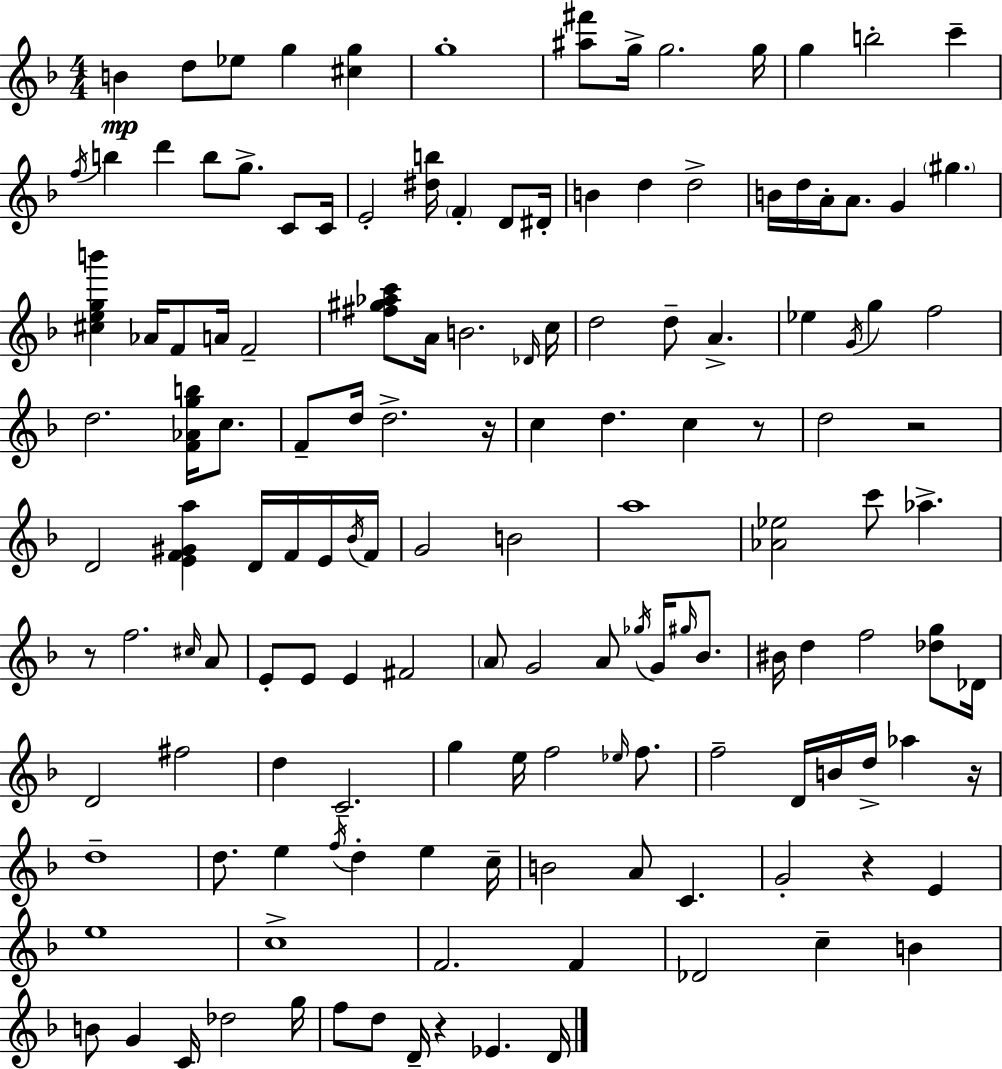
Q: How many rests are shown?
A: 7